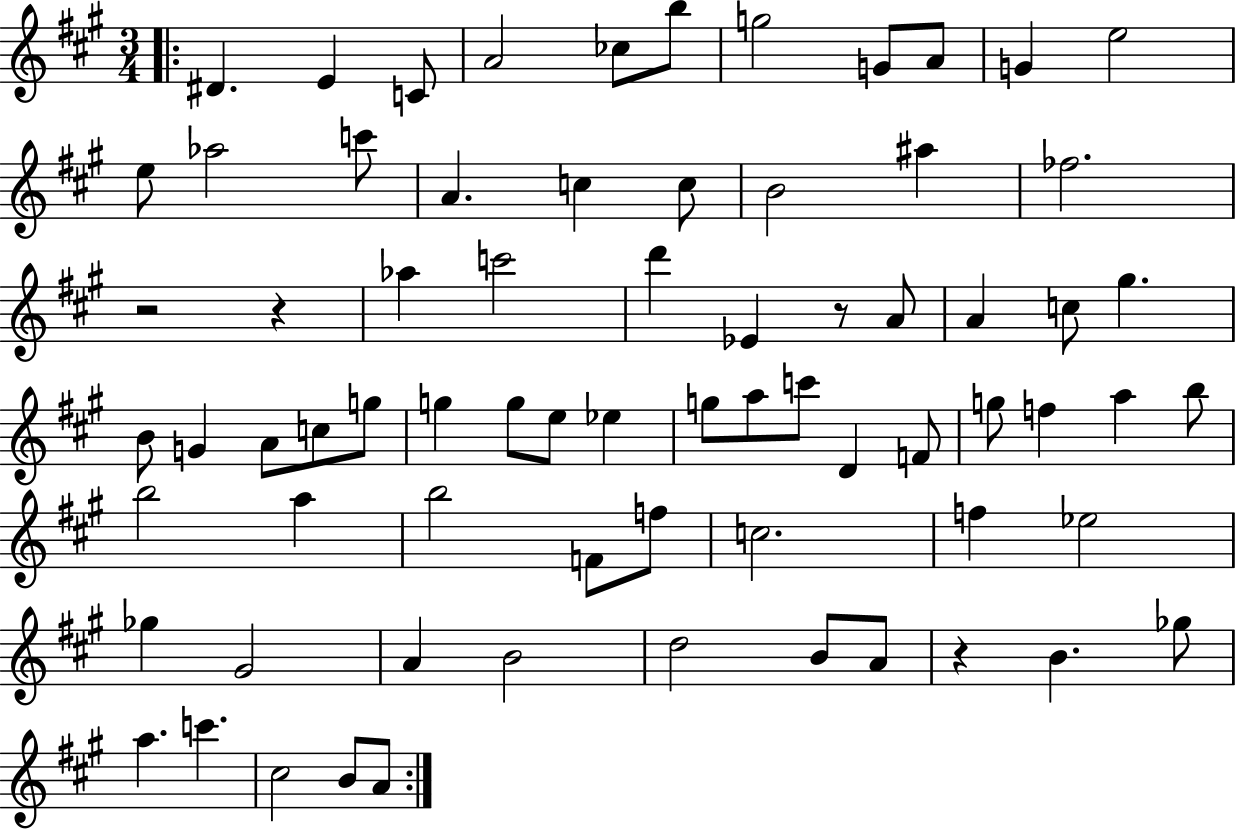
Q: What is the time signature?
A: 3/4